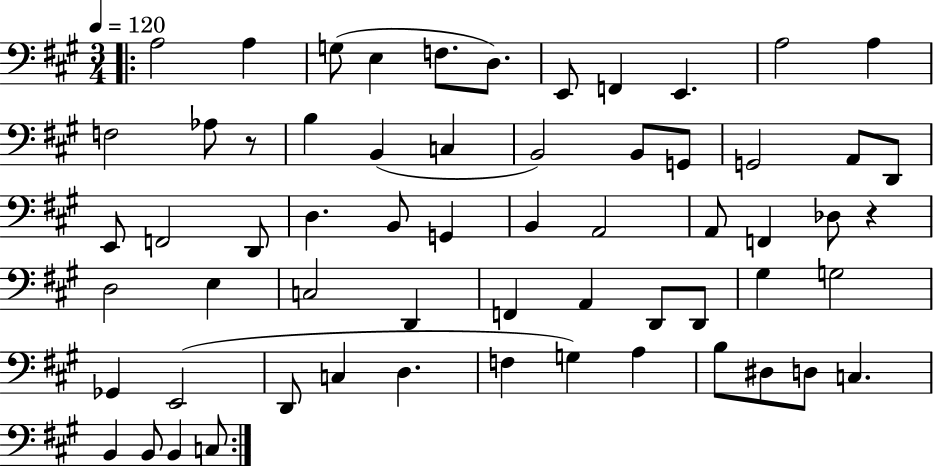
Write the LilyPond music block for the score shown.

{
  \clef bass
  \numericTimeSignature
  \time 3/4
  \key a \major
  \tempo 4 = 120
  \repeat volta 2 { \bar ".|:" a2 a4 | g8( e4 f8. d8.) | e,8 f,4 e,4. | a2 a4 | \break f2 aes8 r8 | b4 b,4( c4 | b,2) b,8 g,8 | g,2 a,8 d,8 | \break e,8 f,2 d,8 | d4. b,8 g,4 | b,4 a,2 | a,8 f,4 des8 r4 | \break d2 e4 | c2 d,4 | f,4 a,4 d,8 d,8 | gis4 g2 | \break ges,4 e,2( | d,8 c4 d4. | f4 g4) a4 | b8 dis8 d8 c4. | \break b,4 b,8 b,4 c8 | }
}